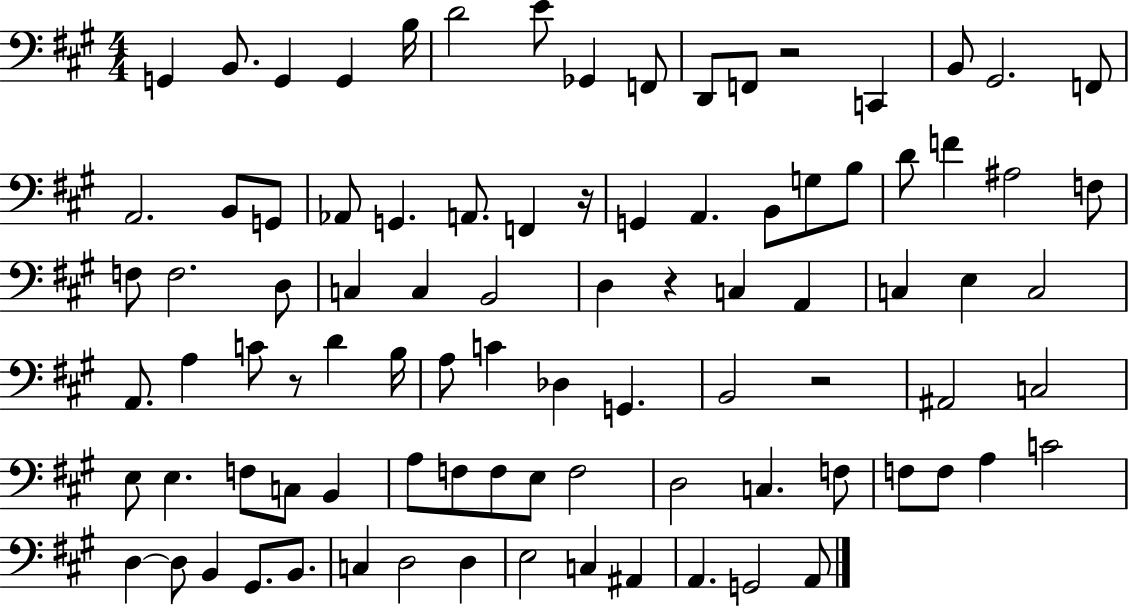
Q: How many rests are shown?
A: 5